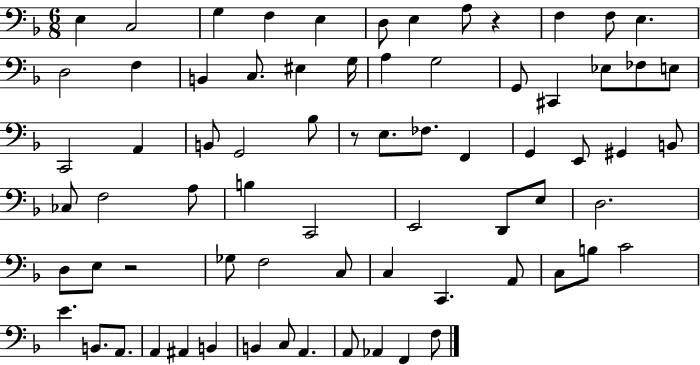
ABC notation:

X:1
T:
M:6/8
L:1/8
K:F clef=bass
E,2 C,4 | G,2 F,2 E,2 | D, E,2 A, z2 | F,2 F, E,3 |
D,4 F,2 | =B,,2 C,3/2 ^E,2 G,/2 | A,2 G,4 | G,, ^C,,2 _E, _F, =E, |
C,,4 A,,2 | =B,, G,,4 _B, | z E,3/2 _F,3/2 =F,,2 | G,,2 E,, ^G,,2 =B,, |
_C, F,4 A, | =B,2 C,,4 | E,,4 D,, E, | D,6 |
D, E, z4 | _G, F,4 C, | C,2 C,,3 A,, | C, =B, C4 |
E3 =B,,3/2 A,,3/2 | A,,2 ^A,,2 =B,,2 | =B,,2 C, A,,3 | A,, _A,,2 F,,2 F, |]